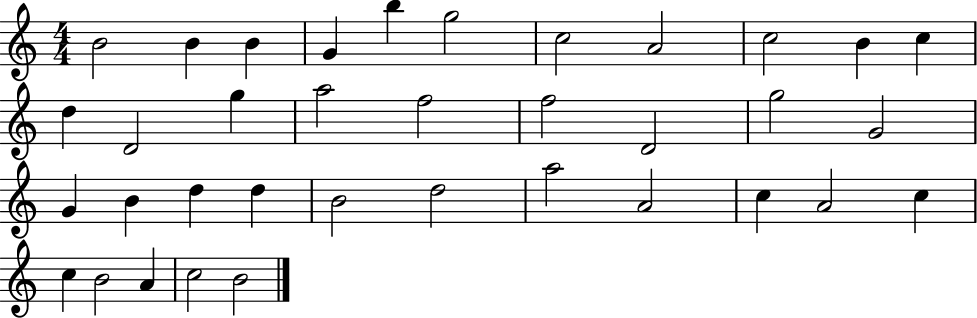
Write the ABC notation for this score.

X:1
T:
M:4/4
L:1/8
K:C
B4 B2 B2 | G2 b2 g4 | c4 A4 | c4 B2 c2 |
d2 D4 g2 | a4 f4 | f4 D4 | g4 G4 |
G2 B2 d2 d2 | B4 d4 | a4 A4 | c2 A4 c2 |
c2 B4 A2 | c4 B4 |]